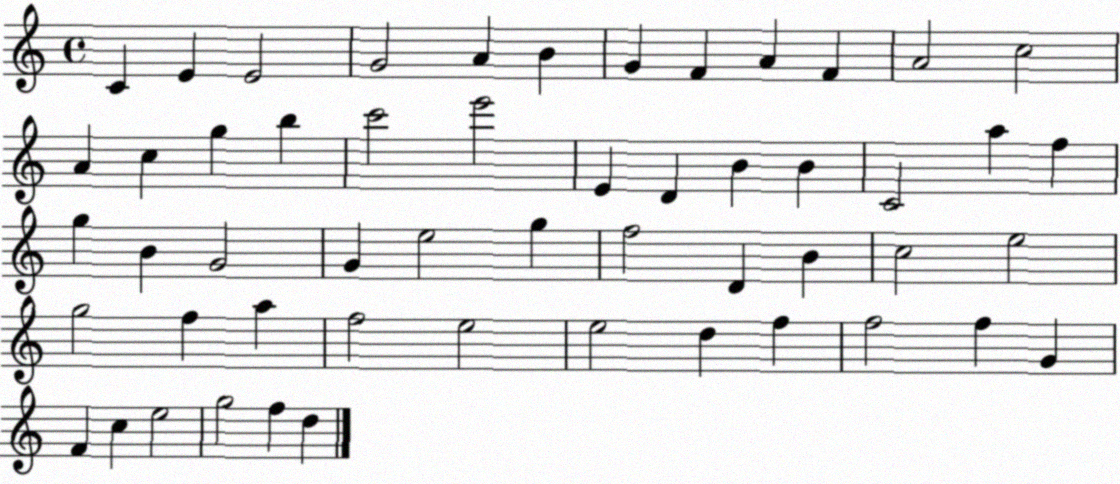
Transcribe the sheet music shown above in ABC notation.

X:1
T:
M:C
L:1/8
K:C
C2 E2 E4 | G4 A2 B2 | G2 F2 A2 F2 | A4 c4 |
A2 c2 g2 b2 | c'4 e'4 | E2 D2 B2 B2 | C4 a2 f2 |
g2 B2 G4 | G2 e4 g2 | f4 D2 B2 | c4 e4 |
g4 f2 a2 | f4 e4 | e4 d2 f2 | f4 f2 G2 |
F2 c2 e4 | g4 f2 d2 |]